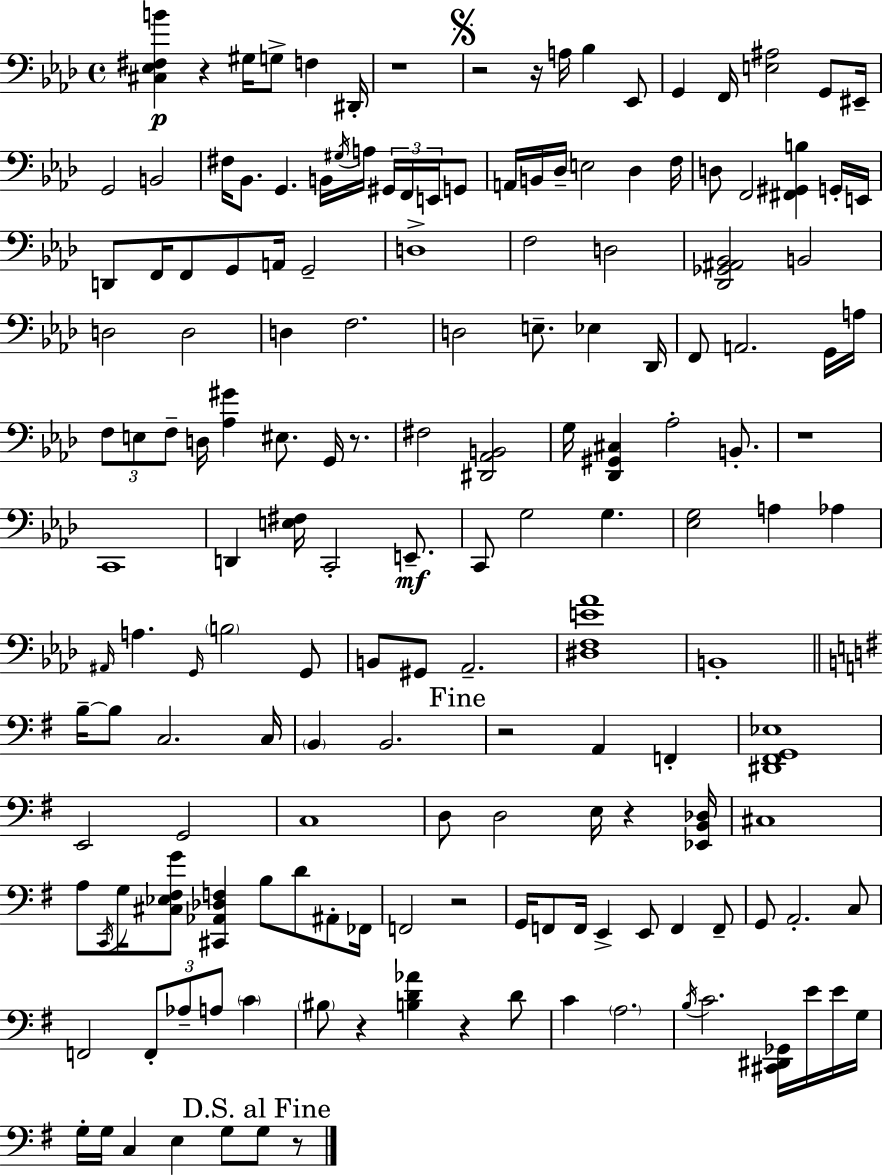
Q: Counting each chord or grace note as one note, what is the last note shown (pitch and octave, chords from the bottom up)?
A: G3